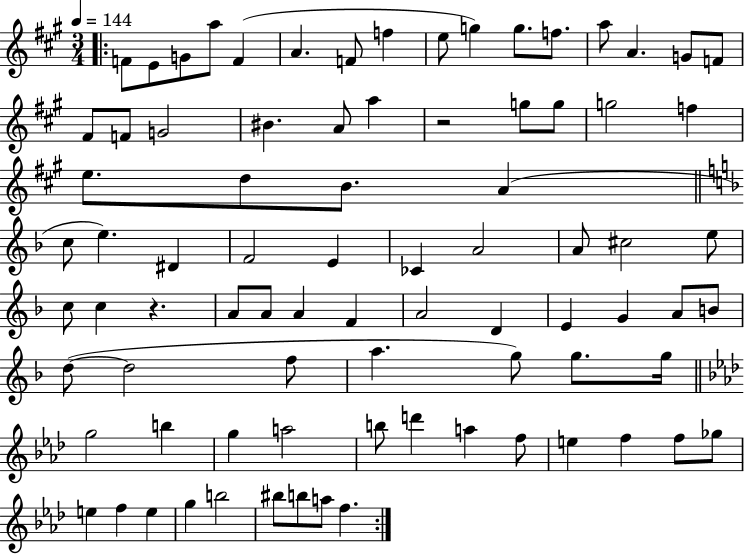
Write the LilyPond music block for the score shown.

{
  \clef treble
  \numericTimeSignature
  \time 3/4
  \key a \major
  \tempo 4 = 144
  \repeat volta 2 { \bar ".|:" f'8 e'8 g'8 a''8 f'4( | a'4. f'8 f''4 | e''8 g''4) g''8. f''8. | a''8 a'4. g'8 f'8 | \break fis'8 f'8 g'2 | bis'4. a'8 a''4 | r2 g''8 g''8 | g''2 f''4 | \break e''8. d''8 b'8. a'4( | \bar "||" \break \key f \major c''8 e''4.) dis'4 | f'2 e'4 | ces'4 a'2 | a'8 cis''2 e''8 | \break c''8 c''4 r4. | a'8 a'8 a'4 f'4 | a'2 d'4 | e'4 g'4 a'8 b'8 | \break d''8~( d''2 f''8 | a''4. g''8) g''8. g''16 | \bar "||" \break \key f \minor g''2 b''4 | g''4 a''2 | b''8 d'''4 a''4 f''8 | e''4 f''4 f''8 ges''8 | \break e''4 f''4 e''4 | g''4 b''2 | bis''8 b''8 a''8 f''4. | }
}